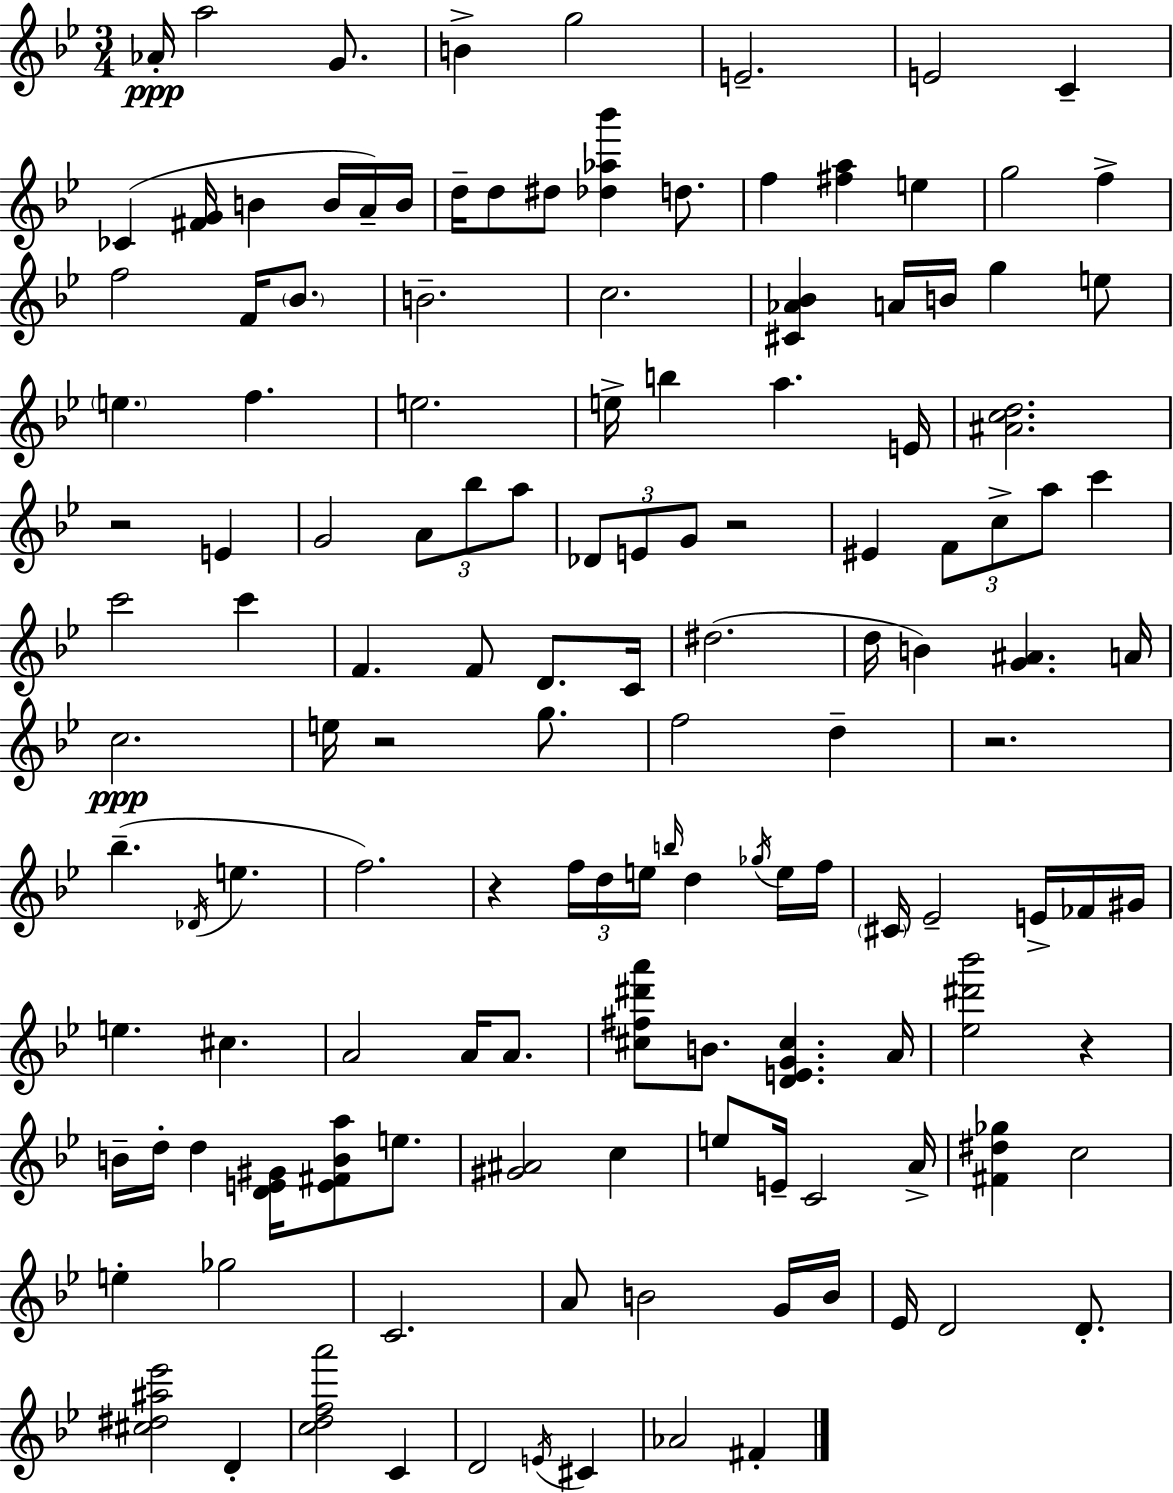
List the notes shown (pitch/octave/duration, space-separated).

Ab4/s A5/h G4/e. B4/q G5/h E4/h. E4/h C4/q Cb4/q [F#4,G4]/s B4/q B4/s A4/s B4/s D5/s D5/e D#5/e [Db5,Ab5,Bb6]/q D5/e. F5/q [F#5,A5]/q E5/q G5/h F5/q F5/h F4/s Bb4/e. B4/h. C5/h. [C#4,Ab4,Bb4]/q A4/s B4/s G5/q E5/e E5/q. F5/q. E5/h. E5/s B5/q A5/q. E4/s [A#4,C5,D5]/h. R/h E4/q G4/h 3(A4/e Bb5/e A5/e) 3(Db4/e E4/e G4/e) R/h E#4/q 3(F4/e C5/e A5/e) C6/q C6/h C6/q F4/q. F4/e D4/e. C4/s D#5/h. D5/s B4/q [G4,A#4]/q. A4/s C5/h. E5/s R/h G5/e. F5/h D5/q R/h. Bb5/q. {Db4/s} E5/q. F5/h. R/q 3(F5/s D5/s E5/s) {B5/s} D5/q {Gb5/s} E5/s F5/s C#4/s Eb4/h E4/s Fb4/s G#4/s E5/q. C#5/q. A4/h A4/s A4/e. [C#5,F#5,D#6,A6]/e B4/e. [D4,E4,G4,C#5]/q. A4/s [Eb5,D#6,Bb6]/h R/q B4/s D5/s D5/q [D4,E4,G#4]/s [E4,F#4,B4,A5]/e E5/e. [G#4,A#4]/h C5/q E5/e E4/s C4/h A4/s [F#4,D#5,Gb5]/q C5/h E5/q Gb5/h C4/h. A4/e B4/h G4/s B4/s Eb4/s D4/h D4/e. [C#5,D#5,A#5,Eb6]/h D4/q [C5,D5,F5,A6]/h C4/q D4/h {E4/s} C#4/q Ab4/h F#4/q